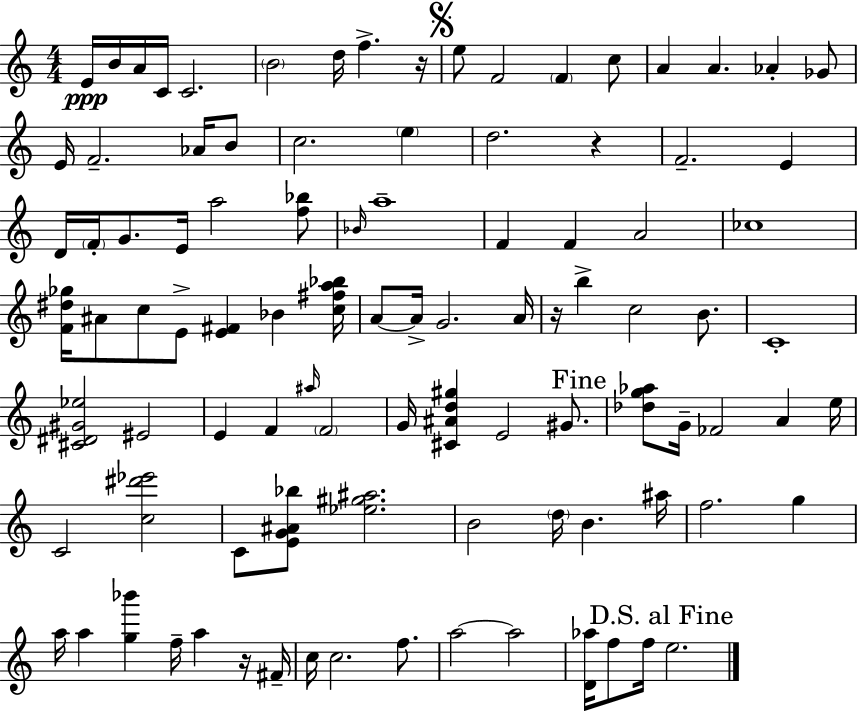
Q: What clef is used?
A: treble